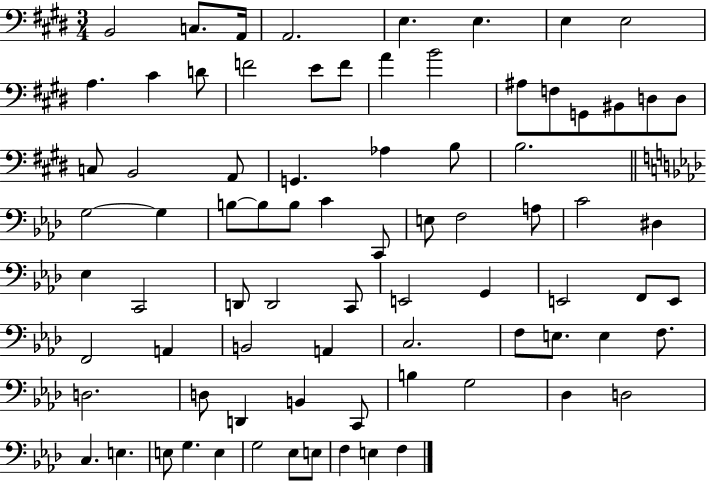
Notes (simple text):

B2/h C3/e. A2/s A2/h. E3/q. E3/q. E3/q E3/h A3/q. C#4/q D4/e F4/h E4/e F4/e A4/q B4/h A#3/e F3/e G2/e B#2/e D3/e D3/e C3/e B2/h A2/e G2/q. Ab3/q B3/e B3/h. G3/h G3/q B3/e B3/e B3/e C4/q C2/e E3/e F3/h A3/e C4/h D#3/q Eb3/q C2/h D2/e D2/h C2/e E2/h G2/q E2/h F2/e E2/e F2/h A2/q B2/h A2/q C3/h. F3/e E3/e. E3/q F3/e. D3/h. D3/e D2/q B2/q C2/e B3/q G3/h Db3/q D3/h C3/q. E3/q. E3/e G3/q. E3/q G3/h Eb3/e E3/e F3/q E3/q F3/q